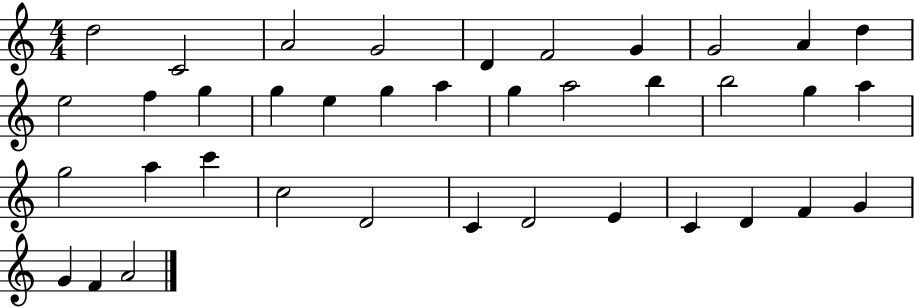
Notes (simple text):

D5/h C4/h A4/h G4/h D4/q F4/h G4/q G4/h A4/q D5/q E5/h F5/q G5/q G5/q E5/q G5/q A5/q G5/q A5/h B5/q B5/h G5/q A5/q G5/h A5/q C6/q C5/h D4/h C4/q D4/h E4/q C4/q D4/q F4/q G4/q G4/q F4/q A4/h